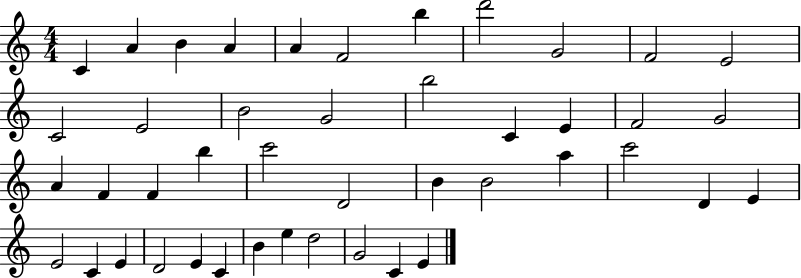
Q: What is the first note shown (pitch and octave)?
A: C4